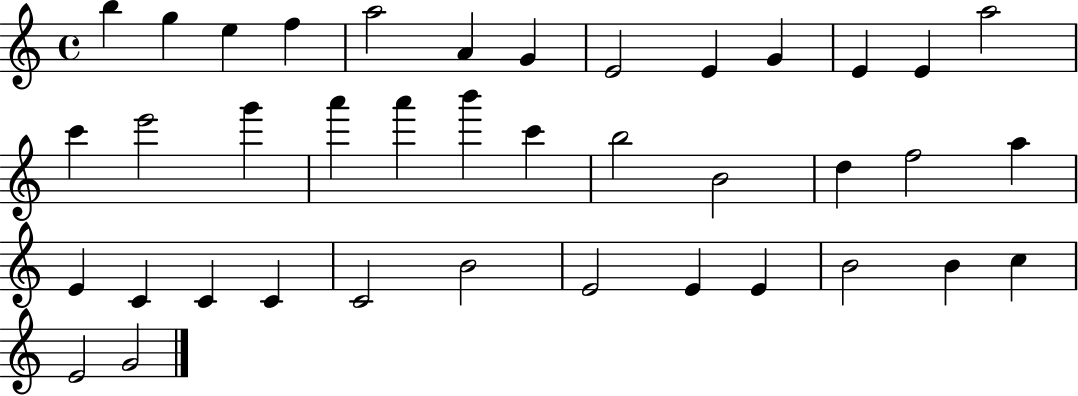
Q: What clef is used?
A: treble